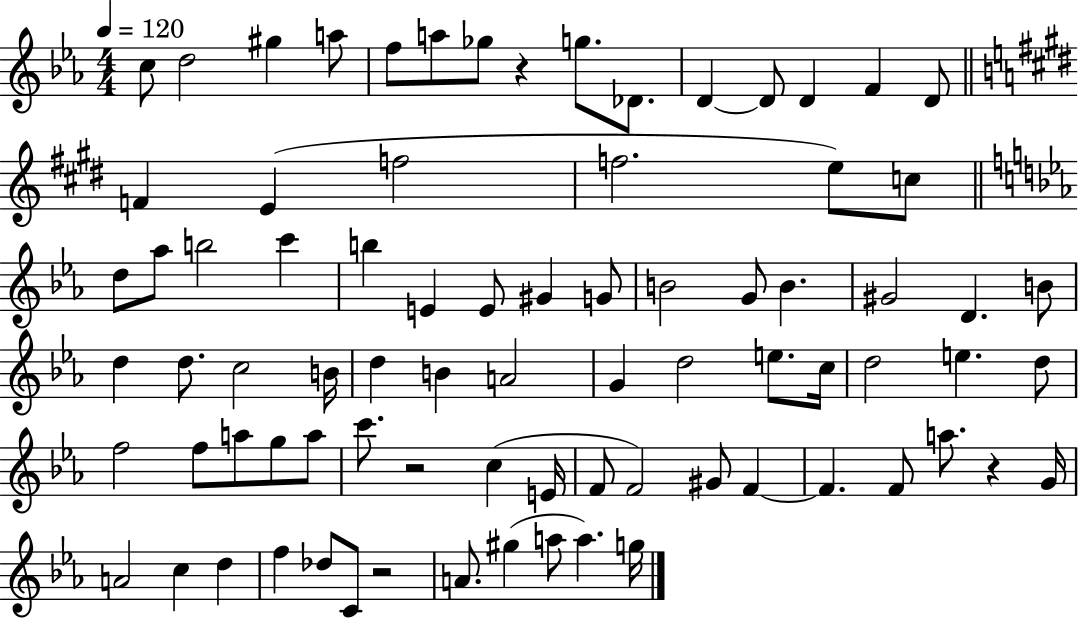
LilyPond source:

{
  \clef treble
  \numericTimeSignature
  \time 4/4
  \key ees \major
  \tempo 4 = 120
  c''8 d''2 gis''4 a''8 | f''8 a''8 ges''8 r4 g''8. des'8. | d'4~ d'8 d'4 f'4 d'8 | \bar "||" \break \key e \major f'4 e'4( f''2 | f''2. e''8) c''8 | \bar "||" \break \key ees \major d''8 aes''8 b''2 c'''4 | b''4 e'4 e'8 gis'4 g'8 | b'2 g'8 b'4. | gis'2 d'4. b'8 | \break d''4 d''8. c''2 b'16 | d''4 b'4 a'2 | g'4 d''2 e''8. c''16 | d''2 e''4. d''8 | \break f''2 f''8 a''8 g''8 a''8 | c'''8. r2 c''4( e'16 | f'8 f'2) gis'8 f'4~ | f'4. f'8 a''8. r4 g'16 | \break a'2 c''4 d''4 | f''4 des''8 c'8 r2 | a'8. gis''4( a''8 a''4.) g''16 | \bar "|."
}